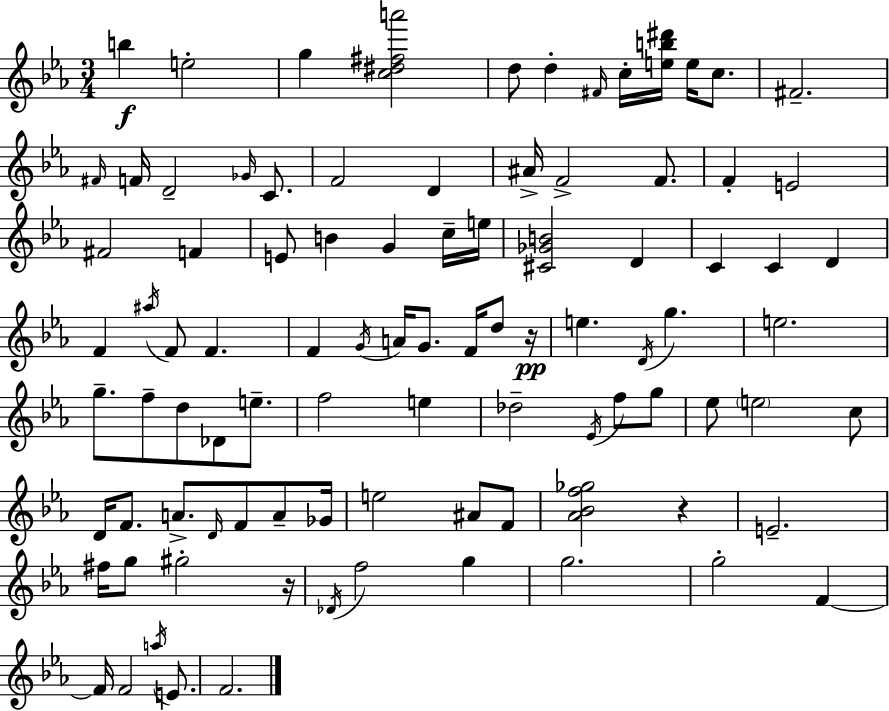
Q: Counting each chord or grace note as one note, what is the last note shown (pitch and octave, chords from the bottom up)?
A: F4